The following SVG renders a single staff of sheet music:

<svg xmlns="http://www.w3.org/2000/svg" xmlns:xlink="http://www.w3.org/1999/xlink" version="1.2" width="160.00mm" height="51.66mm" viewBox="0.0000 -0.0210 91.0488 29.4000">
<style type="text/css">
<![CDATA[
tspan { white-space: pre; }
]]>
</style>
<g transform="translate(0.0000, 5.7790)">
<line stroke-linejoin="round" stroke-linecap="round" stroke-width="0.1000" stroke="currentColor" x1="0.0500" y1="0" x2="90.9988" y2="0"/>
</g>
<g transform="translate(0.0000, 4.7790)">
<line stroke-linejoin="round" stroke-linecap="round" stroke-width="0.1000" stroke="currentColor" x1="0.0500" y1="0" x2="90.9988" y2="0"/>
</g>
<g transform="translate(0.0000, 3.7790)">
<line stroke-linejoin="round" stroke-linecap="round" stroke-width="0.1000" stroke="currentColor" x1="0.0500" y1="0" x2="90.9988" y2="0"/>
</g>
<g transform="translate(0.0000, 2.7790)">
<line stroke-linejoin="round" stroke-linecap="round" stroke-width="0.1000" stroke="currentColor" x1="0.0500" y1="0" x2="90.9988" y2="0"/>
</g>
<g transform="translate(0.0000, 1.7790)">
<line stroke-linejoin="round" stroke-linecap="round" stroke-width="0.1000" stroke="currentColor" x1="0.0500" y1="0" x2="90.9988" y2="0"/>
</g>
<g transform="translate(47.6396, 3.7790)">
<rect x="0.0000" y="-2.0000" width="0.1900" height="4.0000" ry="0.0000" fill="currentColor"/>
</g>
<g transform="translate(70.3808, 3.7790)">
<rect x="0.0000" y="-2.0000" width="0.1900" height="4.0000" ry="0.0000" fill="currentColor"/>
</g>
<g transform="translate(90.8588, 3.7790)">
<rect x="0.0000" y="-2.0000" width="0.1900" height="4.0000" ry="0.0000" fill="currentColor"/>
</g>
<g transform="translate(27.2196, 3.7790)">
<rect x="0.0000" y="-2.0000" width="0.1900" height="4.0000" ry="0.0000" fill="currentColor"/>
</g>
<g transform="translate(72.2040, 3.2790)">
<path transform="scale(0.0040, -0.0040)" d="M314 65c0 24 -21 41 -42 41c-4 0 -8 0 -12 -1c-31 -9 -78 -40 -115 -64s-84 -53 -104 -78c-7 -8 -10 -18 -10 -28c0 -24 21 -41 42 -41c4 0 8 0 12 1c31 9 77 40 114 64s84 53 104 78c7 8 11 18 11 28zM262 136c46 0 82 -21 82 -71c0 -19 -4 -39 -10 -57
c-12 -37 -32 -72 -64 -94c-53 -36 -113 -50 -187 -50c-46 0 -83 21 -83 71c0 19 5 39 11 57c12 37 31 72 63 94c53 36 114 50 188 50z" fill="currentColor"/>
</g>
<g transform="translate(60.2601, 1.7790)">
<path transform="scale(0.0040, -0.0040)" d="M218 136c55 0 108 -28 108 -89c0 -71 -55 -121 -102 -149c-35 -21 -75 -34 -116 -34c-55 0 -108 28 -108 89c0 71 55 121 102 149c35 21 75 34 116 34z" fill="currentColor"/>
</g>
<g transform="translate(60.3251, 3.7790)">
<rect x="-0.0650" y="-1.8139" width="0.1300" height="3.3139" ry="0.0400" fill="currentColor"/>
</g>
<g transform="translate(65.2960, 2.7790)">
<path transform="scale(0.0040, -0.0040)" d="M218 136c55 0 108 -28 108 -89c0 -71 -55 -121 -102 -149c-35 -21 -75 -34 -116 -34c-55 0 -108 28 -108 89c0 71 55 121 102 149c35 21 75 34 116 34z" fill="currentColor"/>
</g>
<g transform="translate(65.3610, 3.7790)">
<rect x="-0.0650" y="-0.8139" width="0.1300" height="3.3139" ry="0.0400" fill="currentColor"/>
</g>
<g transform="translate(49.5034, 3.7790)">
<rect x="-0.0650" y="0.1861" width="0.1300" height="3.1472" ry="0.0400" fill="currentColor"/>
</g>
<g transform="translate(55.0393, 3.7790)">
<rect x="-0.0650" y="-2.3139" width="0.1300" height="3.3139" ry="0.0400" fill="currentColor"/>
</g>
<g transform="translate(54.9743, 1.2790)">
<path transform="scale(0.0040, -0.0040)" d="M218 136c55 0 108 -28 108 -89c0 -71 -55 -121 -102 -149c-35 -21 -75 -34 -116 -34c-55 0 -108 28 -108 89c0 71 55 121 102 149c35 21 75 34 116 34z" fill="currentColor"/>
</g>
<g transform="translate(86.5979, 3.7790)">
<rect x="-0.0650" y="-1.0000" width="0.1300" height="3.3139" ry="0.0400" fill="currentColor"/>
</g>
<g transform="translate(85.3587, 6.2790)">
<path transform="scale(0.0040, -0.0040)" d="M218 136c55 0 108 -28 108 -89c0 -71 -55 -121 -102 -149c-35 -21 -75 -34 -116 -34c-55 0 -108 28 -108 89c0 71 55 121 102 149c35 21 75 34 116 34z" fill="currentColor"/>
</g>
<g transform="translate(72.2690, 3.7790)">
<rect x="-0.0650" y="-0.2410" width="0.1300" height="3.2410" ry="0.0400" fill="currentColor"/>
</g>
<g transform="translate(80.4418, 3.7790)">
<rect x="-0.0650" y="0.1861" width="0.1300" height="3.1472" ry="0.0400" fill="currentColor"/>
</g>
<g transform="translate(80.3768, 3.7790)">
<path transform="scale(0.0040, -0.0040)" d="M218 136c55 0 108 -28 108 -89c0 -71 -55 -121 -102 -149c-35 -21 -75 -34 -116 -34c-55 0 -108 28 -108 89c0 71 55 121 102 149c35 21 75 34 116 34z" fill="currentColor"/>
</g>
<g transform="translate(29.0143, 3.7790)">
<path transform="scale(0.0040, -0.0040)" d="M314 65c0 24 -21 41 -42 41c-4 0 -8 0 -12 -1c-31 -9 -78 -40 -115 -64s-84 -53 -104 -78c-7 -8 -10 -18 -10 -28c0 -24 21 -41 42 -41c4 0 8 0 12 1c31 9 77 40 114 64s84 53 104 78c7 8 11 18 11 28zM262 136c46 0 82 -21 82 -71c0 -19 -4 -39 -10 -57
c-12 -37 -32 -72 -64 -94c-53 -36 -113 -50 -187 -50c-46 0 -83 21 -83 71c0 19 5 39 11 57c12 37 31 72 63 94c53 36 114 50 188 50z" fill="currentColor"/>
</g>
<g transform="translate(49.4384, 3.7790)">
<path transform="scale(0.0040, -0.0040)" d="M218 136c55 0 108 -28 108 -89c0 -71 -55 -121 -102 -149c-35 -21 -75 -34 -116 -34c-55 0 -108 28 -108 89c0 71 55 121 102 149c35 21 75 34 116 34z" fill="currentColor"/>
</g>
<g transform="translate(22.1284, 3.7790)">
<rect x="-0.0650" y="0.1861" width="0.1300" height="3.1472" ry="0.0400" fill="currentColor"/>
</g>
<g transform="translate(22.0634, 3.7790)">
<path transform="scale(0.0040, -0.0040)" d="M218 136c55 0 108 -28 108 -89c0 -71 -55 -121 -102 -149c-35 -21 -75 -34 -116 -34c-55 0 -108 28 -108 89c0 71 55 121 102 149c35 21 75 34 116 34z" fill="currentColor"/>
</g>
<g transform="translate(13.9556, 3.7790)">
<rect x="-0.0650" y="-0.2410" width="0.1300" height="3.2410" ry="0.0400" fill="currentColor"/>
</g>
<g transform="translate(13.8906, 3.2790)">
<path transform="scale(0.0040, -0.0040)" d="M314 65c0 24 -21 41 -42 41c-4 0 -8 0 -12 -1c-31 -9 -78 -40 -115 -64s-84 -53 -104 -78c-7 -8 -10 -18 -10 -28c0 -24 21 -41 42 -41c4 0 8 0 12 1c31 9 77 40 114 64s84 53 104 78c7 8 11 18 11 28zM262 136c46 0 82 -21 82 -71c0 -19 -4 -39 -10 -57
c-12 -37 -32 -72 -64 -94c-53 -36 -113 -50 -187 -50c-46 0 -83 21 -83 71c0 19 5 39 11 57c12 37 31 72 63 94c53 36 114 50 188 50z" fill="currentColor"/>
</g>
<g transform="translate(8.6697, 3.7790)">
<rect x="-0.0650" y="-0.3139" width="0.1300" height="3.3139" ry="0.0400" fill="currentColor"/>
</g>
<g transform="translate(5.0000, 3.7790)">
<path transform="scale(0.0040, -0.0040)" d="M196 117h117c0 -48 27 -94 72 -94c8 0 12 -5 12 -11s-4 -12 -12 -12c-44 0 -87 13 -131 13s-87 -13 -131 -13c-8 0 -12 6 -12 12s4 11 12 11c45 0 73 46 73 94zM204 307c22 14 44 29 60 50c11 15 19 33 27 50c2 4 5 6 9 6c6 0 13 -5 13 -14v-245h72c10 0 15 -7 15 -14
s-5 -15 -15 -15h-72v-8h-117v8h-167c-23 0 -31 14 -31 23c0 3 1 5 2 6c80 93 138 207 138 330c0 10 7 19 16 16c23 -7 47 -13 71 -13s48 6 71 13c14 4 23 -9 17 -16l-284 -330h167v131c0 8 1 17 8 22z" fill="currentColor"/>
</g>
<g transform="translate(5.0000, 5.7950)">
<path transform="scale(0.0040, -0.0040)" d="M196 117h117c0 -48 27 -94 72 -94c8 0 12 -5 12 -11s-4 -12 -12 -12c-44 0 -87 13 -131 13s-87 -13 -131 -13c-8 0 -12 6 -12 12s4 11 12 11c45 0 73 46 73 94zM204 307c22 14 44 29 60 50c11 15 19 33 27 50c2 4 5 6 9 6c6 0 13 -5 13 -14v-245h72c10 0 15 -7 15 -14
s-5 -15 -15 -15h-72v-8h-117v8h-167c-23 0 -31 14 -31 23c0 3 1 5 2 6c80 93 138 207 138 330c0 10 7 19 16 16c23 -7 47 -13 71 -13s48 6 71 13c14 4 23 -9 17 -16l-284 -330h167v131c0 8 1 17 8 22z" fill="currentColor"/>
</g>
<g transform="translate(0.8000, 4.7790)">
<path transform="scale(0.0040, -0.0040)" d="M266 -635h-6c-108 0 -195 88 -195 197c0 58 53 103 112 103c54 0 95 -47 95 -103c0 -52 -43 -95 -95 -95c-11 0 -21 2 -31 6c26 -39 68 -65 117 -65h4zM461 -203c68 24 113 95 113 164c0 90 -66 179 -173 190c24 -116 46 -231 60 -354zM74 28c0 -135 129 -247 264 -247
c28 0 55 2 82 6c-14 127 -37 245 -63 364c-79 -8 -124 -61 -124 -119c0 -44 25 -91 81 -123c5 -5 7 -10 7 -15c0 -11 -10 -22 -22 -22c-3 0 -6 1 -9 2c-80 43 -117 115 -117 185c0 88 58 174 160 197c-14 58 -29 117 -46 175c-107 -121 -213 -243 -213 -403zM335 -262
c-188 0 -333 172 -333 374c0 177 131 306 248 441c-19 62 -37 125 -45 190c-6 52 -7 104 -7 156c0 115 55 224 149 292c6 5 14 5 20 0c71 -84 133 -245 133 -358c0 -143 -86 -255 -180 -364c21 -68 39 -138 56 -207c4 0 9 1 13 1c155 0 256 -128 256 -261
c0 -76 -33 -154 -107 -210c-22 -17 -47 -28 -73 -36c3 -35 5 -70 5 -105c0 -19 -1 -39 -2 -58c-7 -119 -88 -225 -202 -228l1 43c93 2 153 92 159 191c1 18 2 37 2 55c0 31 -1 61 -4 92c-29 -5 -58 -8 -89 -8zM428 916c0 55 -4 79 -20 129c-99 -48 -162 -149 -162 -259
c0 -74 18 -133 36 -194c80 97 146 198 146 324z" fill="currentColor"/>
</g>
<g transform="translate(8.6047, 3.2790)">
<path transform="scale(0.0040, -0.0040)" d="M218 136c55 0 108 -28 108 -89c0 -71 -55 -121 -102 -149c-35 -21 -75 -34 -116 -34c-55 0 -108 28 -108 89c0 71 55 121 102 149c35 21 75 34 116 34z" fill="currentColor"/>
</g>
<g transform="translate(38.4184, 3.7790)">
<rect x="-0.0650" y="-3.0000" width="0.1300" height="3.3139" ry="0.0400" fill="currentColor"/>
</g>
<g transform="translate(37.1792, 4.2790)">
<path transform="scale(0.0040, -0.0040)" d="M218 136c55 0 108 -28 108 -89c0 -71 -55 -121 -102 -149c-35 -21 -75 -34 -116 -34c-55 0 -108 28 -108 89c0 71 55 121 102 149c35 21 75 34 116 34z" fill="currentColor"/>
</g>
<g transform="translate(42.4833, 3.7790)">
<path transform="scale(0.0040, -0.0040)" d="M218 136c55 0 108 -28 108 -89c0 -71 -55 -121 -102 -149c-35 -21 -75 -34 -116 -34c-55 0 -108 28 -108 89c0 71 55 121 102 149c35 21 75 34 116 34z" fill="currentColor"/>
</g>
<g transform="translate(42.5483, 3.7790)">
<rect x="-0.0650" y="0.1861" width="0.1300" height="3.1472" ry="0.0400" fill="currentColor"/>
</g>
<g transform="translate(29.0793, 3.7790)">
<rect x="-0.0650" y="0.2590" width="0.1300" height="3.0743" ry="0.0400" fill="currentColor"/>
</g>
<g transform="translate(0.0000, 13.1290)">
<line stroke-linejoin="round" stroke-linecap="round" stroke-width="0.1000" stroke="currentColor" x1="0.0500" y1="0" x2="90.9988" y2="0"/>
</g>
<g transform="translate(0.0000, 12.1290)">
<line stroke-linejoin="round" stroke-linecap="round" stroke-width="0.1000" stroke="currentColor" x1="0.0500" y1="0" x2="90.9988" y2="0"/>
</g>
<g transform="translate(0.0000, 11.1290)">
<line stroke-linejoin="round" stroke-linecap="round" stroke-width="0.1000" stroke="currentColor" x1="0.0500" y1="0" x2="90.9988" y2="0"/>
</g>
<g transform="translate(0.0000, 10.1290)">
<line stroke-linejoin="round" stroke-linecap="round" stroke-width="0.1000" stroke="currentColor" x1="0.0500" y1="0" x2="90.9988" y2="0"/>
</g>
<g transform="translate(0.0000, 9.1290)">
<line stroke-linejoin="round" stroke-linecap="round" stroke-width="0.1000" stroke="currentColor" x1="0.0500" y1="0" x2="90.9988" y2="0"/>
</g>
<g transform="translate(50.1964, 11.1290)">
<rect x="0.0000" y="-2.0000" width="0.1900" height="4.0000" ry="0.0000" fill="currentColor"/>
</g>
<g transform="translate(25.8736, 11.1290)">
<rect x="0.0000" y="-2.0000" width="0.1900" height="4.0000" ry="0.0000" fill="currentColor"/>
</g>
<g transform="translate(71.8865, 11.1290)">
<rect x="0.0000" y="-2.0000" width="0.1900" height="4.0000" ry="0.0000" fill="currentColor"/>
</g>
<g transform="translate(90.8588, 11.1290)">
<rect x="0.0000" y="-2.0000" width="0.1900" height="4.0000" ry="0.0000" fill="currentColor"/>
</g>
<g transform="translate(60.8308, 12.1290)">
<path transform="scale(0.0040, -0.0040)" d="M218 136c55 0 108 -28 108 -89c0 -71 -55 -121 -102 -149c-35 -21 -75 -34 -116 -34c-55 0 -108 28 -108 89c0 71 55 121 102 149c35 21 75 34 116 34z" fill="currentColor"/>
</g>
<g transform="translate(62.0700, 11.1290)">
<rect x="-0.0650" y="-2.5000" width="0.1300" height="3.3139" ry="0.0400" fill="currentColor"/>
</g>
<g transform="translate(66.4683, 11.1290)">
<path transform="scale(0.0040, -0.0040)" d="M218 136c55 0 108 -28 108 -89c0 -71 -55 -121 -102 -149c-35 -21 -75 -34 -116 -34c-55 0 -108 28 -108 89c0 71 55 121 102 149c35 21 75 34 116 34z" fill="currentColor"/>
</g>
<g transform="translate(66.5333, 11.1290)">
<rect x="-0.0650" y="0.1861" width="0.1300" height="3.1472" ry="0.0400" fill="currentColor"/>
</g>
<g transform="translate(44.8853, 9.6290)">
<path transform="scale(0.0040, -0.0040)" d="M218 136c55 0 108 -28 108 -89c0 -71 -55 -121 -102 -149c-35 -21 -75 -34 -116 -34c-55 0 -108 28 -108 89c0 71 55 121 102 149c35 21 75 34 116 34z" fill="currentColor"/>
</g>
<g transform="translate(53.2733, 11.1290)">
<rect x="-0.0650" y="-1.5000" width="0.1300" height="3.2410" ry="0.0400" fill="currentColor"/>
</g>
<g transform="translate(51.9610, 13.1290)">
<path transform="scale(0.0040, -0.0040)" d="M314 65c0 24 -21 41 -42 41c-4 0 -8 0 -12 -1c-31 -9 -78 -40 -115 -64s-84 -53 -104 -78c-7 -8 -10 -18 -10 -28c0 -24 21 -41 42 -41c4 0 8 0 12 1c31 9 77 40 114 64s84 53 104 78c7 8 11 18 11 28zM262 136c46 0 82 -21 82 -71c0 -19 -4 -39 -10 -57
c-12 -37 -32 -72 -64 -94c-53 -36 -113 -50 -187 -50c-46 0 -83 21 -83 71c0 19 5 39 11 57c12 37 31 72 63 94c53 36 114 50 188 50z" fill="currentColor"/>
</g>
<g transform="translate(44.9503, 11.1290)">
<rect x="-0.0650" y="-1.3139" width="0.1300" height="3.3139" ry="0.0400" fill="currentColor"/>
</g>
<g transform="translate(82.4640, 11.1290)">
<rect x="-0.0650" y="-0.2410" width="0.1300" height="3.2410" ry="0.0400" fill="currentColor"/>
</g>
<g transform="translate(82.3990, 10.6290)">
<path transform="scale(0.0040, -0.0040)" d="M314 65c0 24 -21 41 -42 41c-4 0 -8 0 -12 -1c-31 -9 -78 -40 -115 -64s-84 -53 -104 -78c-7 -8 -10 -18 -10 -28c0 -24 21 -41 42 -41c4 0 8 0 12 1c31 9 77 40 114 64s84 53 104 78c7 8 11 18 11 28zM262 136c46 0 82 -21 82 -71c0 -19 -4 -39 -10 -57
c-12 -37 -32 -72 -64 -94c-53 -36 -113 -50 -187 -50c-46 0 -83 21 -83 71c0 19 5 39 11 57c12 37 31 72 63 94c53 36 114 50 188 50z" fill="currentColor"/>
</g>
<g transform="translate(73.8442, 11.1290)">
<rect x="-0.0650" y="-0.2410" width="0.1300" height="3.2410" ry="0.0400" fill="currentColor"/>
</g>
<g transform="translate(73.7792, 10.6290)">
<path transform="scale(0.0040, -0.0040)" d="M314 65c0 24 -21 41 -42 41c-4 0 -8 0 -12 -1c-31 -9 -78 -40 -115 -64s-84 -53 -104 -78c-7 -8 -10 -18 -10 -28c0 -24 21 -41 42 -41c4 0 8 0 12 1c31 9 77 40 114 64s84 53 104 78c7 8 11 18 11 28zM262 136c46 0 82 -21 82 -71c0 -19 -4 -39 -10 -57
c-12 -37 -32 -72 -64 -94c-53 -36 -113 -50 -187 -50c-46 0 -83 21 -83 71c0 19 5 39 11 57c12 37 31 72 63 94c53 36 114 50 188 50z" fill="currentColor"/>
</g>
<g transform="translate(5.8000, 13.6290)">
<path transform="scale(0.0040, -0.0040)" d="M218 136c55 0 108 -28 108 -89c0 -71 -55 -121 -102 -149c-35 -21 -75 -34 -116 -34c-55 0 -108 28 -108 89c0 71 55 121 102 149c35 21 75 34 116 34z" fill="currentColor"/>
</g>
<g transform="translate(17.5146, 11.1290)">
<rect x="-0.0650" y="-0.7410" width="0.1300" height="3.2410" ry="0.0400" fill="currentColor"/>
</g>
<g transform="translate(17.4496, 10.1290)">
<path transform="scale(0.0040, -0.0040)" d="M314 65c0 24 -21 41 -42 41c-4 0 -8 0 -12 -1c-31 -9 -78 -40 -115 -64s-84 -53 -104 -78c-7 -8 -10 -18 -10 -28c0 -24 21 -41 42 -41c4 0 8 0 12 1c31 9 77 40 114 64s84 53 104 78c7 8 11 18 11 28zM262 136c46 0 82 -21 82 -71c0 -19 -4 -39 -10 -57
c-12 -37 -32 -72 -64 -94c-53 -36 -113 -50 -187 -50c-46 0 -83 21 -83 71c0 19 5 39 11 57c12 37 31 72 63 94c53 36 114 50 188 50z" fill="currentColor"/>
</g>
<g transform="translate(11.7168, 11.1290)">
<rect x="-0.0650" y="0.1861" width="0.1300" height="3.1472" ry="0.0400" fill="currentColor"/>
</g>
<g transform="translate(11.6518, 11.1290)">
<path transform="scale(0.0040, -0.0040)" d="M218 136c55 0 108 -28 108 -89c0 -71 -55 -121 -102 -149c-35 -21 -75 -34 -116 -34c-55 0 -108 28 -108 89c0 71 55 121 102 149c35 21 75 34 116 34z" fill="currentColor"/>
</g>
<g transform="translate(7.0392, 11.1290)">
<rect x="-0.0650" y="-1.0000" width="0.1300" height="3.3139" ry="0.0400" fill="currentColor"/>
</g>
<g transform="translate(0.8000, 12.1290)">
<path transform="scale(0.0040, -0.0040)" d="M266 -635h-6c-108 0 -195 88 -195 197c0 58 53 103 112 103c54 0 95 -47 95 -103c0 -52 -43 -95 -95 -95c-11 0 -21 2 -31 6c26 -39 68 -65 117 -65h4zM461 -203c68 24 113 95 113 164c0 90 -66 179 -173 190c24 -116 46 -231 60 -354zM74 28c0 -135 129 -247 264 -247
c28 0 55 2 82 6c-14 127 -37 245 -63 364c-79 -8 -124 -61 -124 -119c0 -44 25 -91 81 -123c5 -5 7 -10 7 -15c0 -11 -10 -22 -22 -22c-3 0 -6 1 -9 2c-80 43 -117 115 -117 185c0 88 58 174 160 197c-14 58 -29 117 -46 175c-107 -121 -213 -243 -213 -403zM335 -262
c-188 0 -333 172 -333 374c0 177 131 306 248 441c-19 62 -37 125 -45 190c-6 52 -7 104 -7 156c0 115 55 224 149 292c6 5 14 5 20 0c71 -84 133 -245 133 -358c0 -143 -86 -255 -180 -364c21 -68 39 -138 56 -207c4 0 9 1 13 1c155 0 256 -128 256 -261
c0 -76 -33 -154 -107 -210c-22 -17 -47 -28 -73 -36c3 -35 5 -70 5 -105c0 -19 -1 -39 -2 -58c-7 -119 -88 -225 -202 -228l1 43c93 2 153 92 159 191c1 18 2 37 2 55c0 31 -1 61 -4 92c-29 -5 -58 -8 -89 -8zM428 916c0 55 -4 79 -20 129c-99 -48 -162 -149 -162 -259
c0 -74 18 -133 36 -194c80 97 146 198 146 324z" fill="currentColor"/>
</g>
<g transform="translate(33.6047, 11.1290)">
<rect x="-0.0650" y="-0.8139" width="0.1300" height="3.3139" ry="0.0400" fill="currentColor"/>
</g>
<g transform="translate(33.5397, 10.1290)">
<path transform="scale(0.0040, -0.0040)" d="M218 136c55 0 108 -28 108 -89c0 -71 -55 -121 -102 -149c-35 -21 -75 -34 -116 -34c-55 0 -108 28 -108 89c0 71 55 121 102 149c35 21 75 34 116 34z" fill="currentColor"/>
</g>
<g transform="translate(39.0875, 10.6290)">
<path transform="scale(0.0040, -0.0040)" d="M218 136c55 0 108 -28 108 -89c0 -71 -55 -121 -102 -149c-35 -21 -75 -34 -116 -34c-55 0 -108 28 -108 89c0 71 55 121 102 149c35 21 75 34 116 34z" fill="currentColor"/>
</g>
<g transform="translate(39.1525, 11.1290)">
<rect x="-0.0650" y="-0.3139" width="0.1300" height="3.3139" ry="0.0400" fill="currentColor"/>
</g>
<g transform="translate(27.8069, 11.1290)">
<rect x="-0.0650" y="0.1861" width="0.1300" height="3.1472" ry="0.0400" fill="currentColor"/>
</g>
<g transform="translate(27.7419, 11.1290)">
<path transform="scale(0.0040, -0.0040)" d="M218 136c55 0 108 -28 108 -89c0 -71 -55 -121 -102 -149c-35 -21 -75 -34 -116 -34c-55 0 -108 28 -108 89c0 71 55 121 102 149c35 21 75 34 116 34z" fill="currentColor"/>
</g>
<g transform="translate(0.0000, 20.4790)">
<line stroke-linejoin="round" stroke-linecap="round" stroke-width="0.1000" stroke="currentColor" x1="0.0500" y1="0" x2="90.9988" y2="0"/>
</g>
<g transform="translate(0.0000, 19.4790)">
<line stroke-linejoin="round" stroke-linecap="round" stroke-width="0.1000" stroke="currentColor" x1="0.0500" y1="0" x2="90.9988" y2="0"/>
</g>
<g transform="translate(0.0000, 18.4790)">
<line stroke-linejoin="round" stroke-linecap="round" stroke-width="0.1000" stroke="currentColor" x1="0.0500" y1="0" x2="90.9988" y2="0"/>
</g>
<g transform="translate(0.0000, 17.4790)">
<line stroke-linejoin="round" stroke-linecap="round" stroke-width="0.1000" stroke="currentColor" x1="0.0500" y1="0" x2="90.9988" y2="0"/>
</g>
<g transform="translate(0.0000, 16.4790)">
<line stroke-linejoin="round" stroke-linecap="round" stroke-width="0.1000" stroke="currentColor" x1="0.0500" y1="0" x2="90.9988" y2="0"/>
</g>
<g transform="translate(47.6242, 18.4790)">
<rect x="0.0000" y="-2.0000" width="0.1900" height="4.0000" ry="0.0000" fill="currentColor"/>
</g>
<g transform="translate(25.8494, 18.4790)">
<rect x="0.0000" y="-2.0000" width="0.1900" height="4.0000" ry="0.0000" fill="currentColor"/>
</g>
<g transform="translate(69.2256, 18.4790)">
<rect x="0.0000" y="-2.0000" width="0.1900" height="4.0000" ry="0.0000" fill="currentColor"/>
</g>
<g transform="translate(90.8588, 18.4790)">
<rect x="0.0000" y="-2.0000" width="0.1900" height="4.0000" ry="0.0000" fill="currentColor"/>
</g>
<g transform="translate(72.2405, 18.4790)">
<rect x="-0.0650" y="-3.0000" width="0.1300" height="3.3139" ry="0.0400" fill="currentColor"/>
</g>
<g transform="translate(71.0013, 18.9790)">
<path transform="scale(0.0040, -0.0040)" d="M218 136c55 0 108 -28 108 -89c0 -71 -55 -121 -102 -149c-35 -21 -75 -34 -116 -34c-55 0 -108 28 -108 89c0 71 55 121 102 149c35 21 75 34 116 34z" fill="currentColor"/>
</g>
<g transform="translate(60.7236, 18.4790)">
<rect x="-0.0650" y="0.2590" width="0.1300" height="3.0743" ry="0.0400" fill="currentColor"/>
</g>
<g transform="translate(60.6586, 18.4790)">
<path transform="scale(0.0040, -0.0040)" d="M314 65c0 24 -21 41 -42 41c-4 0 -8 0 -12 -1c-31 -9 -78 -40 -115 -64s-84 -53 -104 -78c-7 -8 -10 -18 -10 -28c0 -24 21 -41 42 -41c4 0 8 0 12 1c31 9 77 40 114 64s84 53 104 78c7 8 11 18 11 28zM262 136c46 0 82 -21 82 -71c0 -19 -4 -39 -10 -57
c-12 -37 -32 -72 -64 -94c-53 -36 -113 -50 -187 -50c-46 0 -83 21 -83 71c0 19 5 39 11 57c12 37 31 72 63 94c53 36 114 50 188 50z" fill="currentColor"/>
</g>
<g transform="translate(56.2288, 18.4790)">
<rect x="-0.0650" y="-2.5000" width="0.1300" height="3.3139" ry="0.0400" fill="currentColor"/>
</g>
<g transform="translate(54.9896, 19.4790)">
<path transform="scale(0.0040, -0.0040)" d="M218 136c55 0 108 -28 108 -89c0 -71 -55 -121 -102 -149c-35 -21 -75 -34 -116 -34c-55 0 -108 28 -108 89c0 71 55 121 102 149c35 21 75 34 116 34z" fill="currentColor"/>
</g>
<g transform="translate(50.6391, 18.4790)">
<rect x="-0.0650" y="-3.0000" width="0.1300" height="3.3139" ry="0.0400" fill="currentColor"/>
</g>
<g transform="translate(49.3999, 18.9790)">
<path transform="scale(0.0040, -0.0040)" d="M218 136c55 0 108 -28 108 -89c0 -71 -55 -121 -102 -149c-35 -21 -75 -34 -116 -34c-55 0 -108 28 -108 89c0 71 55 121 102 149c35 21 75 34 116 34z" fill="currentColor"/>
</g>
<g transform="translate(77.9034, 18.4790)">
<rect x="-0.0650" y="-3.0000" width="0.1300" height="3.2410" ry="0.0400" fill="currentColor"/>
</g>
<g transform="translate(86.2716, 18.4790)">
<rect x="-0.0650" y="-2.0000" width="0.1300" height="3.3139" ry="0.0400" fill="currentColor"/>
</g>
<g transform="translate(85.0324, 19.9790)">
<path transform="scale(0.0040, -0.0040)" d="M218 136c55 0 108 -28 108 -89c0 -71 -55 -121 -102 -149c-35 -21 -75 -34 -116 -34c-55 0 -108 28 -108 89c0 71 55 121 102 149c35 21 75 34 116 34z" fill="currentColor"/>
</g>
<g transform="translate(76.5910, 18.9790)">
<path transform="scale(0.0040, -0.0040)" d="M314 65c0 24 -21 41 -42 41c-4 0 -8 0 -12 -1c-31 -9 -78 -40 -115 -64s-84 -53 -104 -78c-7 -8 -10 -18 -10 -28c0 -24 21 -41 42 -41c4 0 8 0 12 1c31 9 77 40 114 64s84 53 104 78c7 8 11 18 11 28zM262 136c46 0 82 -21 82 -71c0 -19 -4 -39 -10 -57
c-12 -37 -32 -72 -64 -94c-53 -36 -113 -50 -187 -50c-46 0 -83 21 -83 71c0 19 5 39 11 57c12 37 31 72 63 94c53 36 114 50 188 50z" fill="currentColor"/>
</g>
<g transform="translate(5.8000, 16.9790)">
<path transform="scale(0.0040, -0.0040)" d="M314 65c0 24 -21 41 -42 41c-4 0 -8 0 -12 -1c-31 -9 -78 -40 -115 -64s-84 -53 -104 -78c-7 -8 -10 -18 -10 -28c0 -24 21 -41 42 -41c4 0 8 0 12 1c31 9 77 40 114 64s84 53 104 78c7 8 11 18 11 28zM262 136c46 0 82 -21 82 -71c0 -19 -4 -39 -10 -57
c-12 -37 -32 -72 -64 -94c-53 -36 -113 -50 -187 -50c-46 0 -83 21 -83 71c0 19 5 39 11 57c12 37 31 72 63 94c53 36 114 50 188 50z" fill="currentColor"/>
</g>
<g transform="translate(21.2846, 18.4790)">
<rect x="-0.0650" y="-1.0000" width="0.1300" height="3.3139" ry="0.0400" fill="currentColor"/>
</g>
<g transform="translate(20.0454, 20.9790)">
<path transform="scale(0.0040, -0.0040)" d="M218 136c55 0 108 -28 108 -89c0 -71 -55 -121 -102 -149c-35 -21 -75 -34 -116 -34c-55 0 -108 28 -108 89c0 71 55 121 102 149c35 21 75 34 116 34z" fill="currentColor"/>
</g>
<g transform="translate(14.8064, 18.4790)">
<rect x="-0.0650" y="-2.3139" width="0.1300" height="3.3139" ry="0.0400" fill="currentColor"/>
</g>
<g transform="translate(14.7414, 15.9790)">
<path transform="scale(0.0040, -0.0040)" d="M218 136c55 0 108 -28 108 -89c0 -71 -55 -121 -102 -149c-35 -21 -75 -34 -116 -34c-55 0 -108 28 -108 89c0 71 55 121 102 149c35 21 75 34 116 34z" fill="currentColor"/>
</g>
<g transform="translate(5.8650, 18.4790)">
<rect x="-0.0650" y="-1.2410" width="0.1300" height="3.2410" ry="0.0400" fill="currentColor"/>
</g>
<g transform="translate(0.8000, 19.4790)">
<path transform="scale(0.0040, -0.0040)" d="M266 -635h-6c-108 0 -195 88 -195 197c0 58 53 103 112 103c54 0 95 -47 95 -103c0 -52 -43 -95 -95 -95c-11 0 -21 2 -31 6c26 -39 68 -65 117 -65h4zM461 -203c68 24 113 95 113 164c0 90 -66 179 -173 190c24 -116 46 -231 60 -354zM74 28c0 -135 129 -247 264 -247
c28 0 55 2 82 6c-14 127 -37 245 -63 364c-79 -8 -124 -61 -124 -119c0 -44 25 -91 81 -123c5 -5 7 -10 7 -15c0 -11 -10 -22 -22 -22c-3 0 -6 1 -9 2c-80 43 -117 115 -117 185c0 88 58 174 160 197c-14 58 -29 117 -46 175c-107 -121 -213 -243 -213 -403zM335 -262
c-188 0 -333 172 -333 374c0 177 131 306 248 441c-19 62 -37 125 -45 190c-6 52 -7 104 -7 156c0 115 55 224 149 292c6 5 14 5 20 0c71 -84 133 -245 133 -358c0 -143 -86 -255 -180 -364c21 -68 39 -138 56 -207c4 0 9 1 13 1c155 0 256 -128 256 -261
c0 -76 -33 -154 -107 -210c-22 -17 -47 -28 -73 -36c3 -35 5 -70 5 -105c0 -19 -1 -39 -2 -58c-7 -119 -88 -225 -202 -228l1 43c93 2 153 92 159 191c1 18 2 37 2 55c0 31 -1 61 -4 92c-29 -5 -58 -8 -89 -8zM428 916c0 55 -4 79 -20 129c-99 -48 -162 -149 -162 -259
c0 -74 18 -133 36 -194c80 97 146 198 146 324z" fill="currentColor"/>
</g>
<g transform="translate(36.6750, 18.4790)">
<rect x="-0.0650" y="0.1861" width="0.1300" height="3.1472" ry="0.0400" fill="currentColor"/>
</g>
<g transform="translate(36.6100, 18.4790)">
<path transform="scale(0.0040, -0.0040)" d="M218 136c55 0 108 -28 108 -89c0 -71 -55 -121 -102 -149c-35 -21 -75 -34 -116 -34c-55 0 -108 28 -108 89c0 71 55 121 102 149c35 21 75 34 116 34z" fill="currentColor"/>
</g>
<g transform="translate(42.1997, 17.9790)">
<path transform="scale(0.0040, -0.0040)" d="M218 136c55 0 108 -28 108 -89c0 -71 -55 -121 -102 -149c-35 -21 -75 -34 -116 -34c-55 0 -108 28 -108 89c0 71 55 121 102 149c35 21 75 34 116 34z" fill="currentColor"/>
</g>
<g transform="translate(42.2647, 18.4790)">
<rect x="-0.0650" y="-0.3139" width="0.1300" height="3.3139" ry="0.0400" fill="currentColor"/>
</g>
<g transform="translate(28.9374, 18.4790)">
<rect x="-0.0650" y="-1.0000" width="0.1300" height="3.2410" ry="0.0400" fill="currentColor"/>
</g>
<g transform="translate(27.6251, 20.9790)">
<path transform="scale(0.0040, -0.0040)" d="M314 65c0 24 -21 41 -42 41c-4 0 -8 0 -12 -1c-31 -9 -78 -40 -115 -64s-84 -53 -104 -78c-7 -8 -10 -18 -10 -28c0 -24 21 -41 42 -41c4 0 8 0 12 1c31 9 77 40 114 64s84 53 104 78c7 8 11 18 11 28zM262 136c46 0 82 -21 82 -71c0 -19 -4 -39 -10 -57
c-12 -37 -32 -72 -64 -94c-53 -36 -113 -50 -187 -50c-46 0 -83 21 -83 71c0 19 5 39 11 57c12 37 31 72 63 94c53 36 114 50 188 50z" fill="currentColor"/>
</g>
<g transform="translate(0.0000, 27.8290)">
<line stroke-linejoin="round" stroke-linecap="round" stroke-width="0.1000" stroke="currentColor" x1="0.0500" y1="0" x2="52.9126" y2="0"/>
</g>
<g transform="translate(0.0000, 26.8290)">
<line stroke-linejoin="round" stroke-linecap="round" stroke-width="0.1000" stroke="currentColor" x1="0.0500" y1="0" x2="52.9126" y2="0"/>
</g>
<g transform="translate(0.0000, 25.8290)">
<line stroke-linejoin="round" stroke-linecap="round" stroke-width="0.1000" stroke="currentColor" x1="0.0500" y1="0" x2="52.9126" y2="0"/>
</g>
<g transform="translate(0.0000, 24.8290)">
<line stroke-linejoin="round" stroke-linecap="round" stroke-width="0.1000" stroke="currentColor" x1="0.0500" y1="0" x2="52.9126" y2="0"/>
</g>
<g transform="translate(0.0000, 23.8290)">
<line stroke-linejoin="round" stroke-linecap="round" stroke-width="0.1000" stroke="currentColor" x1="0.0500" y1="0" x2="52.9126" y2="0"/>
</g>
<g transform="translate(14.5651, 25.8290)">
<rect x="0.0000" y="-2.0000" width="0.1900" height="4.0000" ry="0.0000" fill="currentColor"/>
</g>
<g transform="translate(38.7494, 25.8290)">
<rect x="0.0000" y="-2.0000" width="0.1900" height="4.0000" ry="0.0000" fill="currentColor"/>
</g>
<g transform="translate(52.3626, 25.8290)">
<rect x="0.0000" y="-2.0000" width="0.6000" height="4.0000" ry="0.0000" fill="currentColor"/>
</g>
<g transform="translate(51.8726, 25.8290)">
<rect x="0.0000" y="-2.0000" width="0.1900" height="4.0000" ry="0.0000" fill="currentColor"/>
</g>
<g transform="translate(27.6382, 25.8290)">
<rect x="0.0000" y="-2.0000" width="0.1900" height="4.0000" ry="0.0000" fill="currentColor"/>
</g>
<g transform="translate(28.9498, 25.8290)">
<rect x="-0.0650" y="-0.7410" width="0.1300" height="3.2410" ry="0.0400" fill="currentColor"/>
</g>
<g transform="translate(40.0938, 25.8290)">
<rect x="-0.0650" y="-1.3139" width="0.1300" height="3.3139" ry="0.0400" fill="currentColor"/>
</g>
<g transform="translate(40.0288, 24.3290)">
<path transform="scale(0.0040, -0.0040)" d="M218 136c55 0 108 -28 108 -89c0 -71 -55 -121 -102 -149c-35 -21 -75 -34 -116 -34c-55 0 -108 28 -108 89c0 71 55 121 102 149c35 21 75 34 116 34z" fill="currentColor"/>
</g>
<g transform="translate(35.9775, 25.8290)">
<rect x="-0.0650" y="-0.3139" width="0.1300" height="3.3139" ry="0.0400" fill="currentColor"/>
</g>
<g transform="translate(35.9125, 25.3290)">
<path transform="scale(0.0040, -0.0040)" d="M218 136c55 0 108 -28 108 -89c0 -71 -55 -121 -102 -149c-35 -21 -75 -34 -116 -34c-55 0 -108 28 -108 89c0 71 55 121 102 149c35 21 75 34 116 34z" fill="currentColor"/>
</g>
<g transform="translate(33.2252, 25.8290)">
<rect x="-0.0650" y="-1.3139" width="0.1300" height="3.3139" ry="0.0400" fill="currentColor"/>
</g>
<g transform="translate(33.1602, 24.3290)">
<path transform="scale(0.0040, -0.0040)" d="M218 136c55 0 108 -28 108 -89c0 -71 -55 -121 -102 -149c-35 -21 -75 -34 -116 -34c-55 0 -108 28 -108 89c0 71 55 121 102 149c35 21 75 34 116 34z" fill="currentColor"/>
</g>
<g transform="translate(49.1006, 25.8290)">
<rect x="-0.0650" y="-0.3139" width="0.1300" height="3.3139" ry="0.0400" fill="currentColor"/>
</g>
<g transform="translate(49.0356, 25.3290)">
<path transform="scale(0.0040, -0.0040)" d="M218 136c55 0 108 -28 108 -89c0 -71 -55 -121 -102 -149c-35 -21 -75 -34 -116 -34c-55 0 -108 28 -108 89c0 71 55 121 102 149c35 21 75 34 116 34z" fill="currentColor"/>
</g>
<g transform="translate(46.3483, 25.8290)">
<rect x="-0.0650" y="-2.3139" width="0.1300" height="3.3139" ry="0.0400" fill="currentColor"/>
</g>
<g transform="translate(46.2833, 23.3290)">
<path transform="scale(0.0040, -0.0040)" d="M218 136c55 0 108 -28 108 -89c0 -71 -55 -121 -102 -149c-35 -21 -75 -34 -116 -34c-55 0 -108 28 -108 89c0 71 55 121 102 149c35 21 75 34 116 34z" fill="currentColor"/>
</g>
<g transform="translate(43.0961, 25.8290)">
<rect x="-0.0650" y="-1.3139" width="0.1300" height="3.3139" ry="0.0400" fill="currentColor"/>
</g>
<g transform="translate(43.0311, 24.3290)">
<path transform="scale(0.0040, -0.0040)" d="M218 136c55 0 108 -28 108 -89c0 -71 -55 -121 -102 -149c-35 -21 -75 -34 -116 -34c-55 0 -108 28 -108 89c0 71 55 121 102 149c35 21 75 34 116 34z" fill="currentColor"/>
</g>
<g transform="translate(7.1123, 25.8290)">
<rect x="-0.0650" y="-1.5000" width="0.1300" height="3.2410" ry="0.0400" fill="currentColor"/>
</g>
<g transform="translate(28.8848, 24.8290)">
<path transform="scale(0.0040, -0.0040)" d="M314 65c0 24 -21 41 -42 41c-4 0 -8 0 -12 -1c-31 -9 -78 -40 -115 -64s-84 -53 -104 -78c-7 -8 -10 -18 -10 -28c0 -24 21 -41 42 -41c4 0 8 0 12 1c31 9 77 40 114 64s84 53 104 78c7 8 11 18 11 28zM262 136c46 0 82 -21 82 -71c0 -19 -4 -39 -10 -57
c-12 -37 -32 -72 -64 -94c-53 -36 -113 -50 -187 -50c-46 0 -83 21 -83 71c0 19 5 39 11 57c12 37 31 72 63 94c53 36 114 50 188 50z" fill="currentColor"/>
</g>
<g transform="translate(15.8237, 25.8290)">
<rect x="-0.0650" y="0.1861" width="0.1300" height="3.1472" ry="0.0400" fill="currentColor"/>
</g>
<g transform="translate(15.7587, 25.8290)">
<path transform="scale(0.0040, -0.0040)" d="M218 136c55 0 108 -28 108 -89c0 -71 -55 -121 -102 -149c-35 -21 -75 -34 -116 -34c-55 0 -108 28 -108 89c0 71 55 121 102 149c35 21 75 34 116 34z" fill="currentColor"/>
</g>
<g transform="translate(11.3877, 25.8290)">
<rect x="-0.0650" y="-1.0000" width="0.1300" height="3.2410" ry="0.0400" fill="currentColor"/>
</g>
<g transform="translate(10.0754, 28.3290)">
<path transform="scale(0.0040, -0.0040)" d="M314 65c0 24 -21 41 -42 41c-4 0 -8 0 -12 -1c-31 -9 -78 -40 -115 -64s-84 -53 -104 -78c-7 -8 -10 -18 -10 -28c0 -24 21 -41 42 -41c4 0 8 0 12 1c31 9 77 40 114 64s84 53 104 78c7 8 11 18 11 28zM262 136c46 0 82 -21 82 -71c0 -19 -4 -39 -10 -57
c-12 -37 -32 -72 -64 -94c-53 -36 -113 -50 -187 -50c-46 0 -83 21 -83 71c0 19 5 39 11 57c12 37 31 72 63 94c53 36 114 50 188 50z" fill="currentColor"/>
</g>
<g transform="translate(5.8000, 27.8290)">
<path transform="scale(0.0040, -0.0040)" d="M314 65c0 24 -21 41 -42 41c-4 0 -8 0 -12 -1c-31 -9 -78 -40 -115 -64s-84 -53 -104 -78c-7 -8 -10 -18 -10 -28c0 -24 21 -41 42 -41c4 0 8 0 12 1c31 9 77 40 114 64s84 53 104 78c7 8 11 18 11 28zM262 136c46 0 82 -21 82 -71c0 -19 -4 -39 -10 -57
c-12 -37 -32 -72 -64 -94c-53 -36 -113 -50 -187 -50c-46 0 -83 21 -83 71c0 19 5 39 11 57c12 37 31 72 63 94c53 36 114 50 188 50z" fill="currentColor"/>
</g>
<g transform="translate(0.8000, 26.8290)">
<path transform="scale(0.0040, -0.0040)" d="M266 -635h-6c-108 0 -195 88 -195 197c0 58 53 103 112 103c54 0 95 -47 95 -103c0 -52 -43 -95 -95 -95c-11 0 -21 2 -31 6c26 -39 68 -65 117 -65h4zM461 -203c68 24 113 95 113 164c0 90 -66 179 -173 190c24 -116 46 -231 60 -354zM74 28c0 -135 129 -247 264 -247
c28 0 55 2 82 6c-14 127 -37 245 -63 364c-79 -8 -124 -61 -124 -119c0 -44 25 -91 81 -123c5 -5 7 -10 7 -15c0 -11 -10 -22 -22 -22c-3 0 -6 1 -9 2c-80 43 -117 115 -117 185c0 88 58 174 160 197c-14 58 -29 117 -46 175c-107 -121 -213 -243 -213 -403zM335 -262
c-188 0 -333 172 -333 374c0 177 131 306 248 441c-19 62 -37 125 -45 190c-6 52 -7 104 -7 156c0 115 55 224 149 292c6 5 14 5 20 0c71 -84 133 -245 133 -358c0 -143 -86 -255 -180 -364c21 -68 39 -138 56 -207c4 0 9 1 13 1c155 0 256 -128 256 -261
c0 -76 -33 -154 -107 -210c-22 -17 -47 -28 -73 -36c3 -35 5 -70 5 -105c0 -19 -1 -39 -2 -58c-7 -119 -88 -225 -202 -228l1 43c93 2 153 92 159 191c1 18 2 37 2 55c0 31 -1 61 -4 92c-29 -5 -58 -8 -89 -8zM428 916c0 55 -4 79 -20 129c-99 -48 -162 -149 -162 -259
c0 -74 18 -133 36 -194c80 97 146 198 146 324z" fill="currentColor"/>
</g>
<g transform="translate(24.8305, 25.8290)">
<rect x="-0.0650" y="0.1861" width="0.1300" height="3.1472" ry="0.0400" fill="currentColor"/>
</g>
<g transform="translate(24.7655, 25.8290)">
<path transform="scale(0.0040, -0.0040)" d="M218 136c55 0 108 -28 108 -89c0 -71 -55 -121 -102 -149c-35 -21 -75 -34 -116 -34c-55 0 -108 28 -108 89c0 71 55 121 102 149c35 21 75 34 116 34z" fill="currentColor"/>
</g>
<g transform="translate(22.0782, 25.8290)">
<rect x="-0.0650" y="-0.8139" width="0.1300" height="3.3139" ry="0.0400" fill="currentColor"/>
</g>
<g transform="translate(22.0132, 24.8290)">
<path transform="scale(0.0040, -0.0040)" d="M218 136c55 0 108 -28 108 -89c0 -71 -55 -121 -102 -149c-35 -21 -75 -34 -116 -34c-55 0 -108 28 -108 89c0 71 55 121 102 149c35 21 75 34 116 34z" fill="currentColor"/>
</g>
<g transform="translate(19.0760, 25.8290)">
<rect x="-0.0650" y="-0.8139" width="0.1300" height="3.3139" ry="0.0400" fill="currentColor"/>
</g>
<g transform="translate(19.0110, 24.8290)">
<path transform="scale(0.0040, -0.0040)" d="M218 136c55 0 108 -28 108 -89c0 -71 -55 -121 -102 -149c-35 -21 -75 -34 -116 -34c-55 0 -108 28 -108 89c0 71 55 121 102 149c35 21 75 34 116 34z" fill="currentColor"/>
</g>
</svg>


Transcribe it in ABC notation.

X:1
T:
M:4/4
L:1/8
K:C
c2 c4 B2 | B4 A2 B2 | B2 g2 f2 d2 | c4 B2 D2 |
D2 B2 d4 | B2 d2 c2 e2 | E4 G2 B2 | c4 c4 |
e4 g2 D2 | D4 B2 c2 | A2 G2 B4 | A2 A4 F2 |
E4 D4 | B2 d2 d2 B2 | d4 e2 c2 | e2 e2 g2 c2 |]